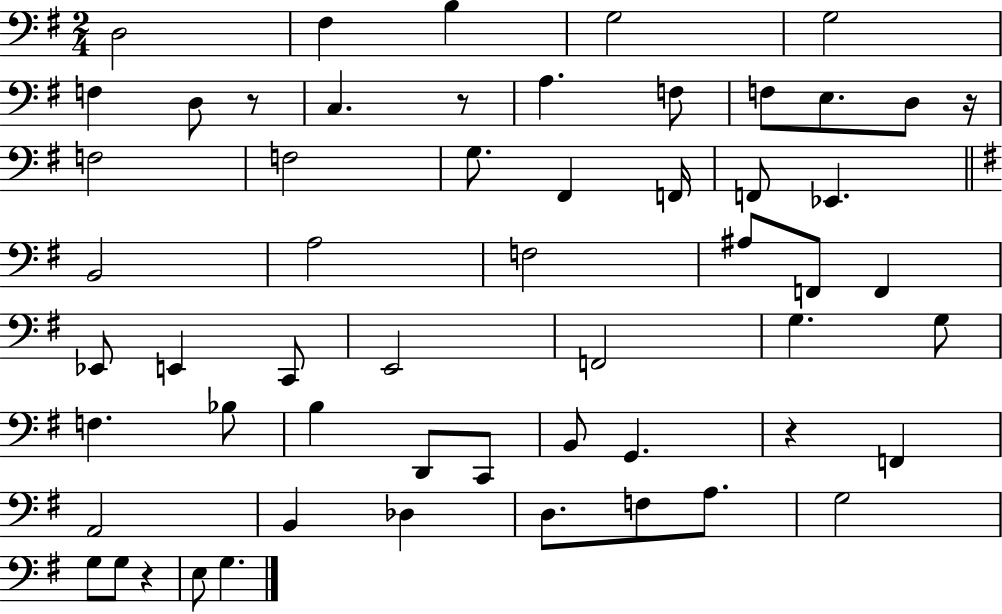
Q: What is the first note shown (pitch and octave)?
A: D3